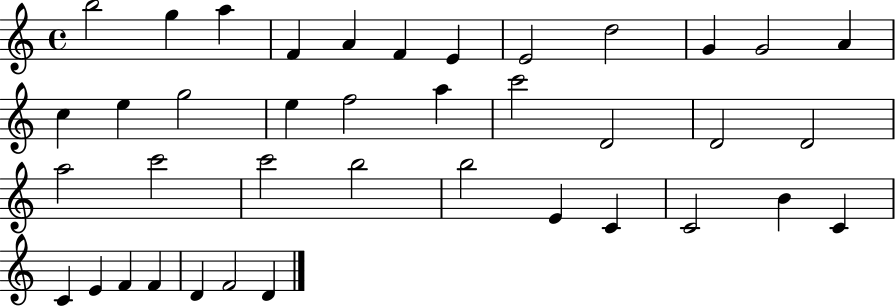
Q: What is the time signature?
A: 4/4